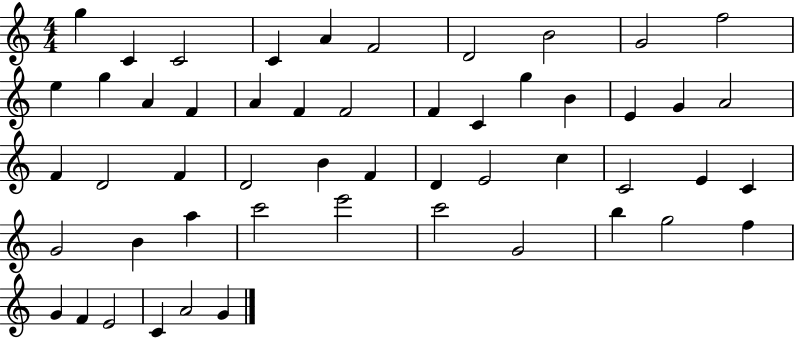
G5/q C4/q C4/h C4/q A4/q F4/h D4/h B4/h G4/h F5/h E5/q G5/q A4/q F4/q A4/q F4/q F4/h F4/q C4/q G5/q B4/q E4/q G4/q A4/h F4/q D4/h F4/q D4/h B4/q F4/q D4/q E4/h C5/q C4/h E4/q C4/q G4/h B4/q A5/q C6/h E6/h C6/h G4/h B5/q G5/h F5/q G4/q F4/q E4/h C4/q A4/h G4/q